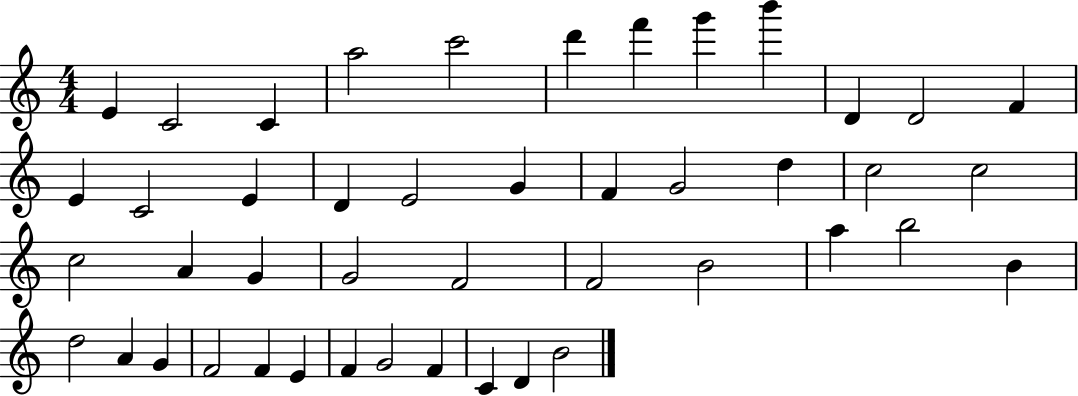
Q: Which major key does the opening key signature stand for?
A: C major